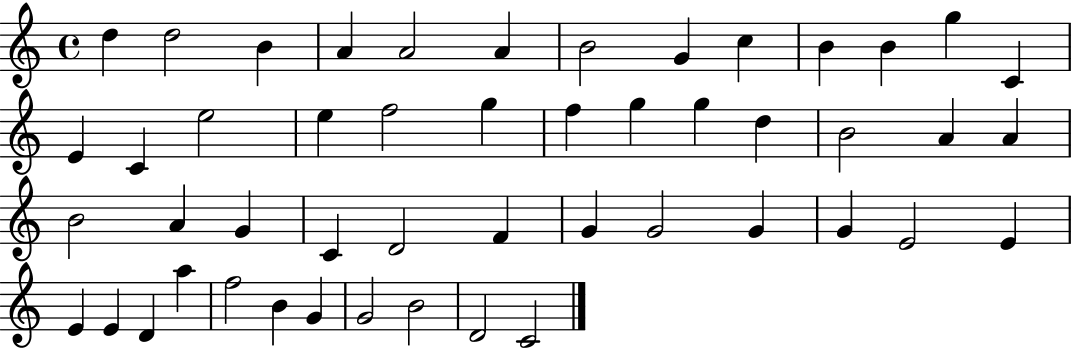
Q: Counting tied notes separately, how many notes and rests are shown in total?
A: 49